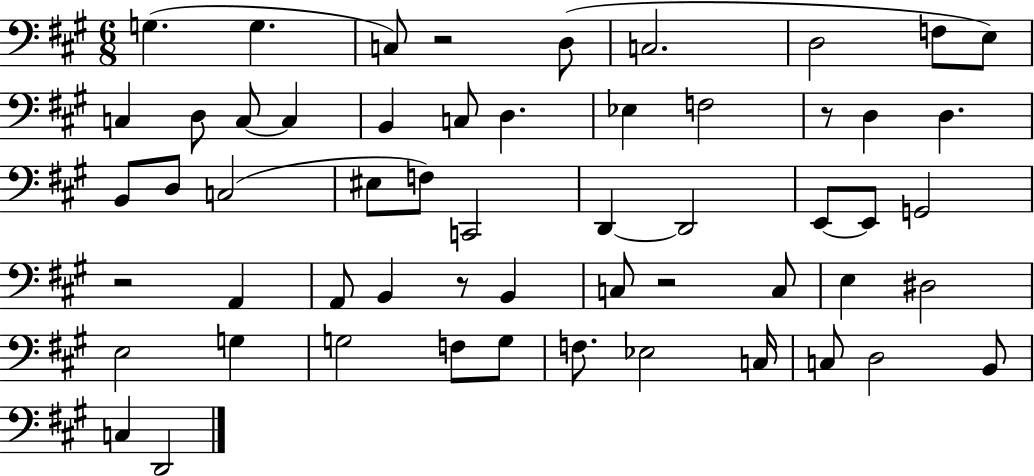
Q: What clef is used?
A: bass